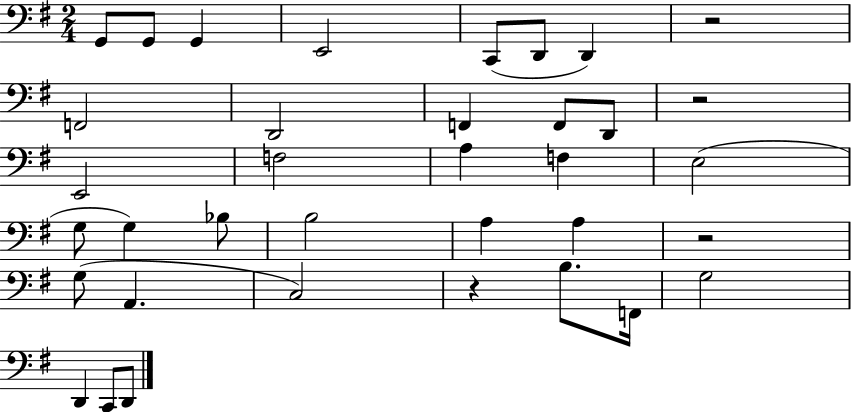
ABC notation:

X:1
T:
M:2/4
L:1/8
K:G clef=bass
G,, G,, G,,2 | E,,4 | (C,, D,, D,,2) | z4 |
=F,,4 | D,,4 | =F,,2 =F,, D,, | z4 |
E,,4 | =F,4 | A,2 =F,2 | (E,4 |
G, G,2) _B, | B,4 | A,2 A,2 | z4 |
(G, A,,3 | C,4) | z2 B,3/2 =F,,/2 | G,4 |
D,,2 C,, D,, |]